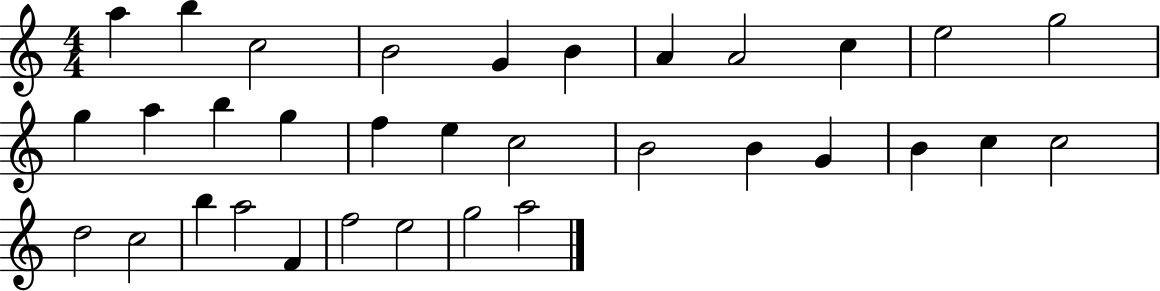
X:1
T:
M:4/4
L:1/8
K:C
a2 b2 c4 | B4 G2 B2 | A2 A4 c2 | e4 g4 |
g2 a2 b2 g2 | f2 e2 c4 | B4 B2 G2 | B2 c2 c4 |
d4 c4 | b2 a4 F2 | f4 e4 | g4 a4 |]